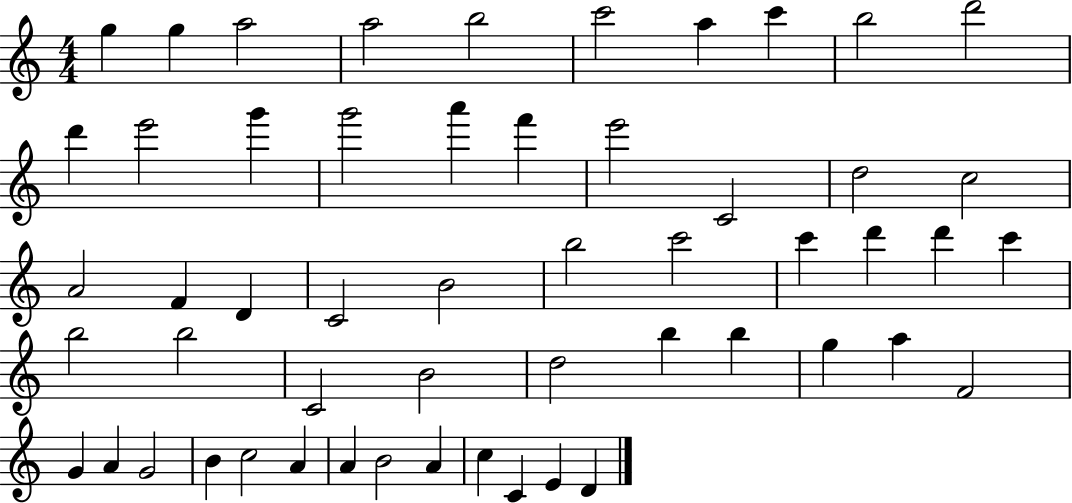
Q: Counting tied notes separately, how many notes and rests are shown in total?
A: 54